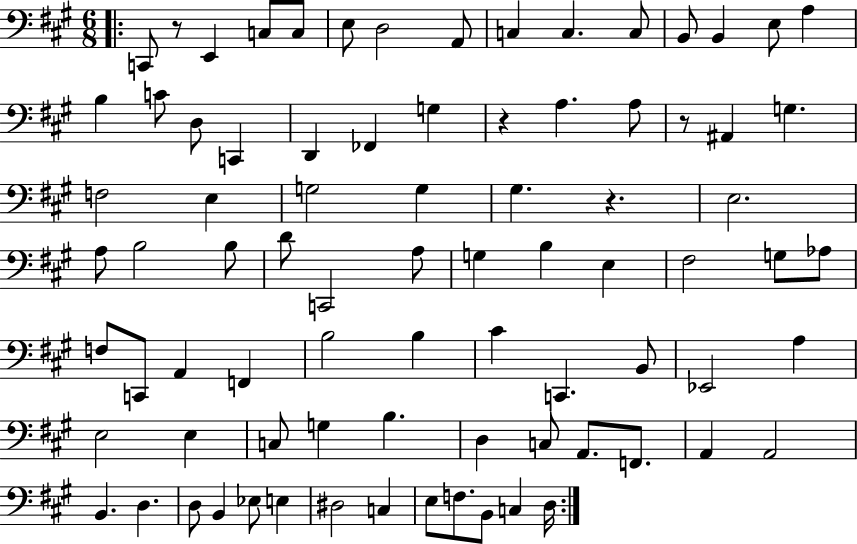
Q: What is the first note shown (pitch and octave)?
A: C2